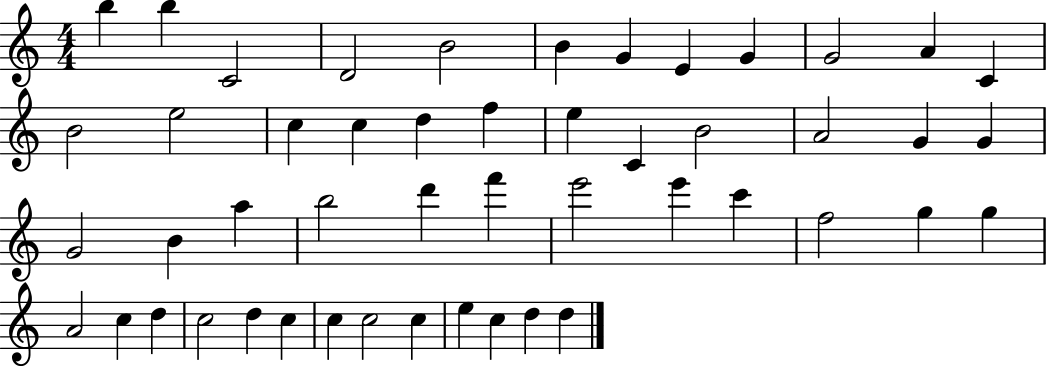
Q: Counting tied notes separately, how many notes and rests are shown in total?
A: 49